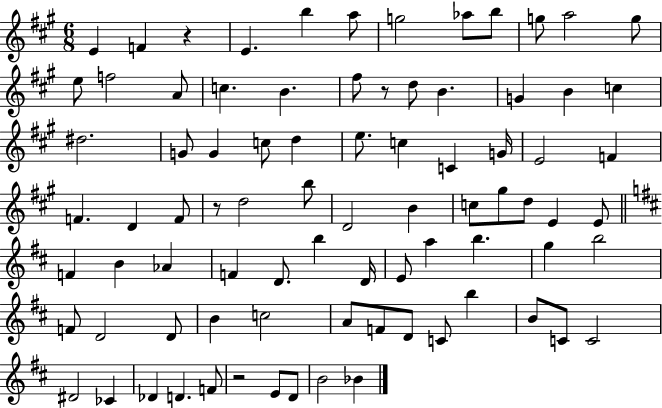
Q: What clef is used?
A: treble